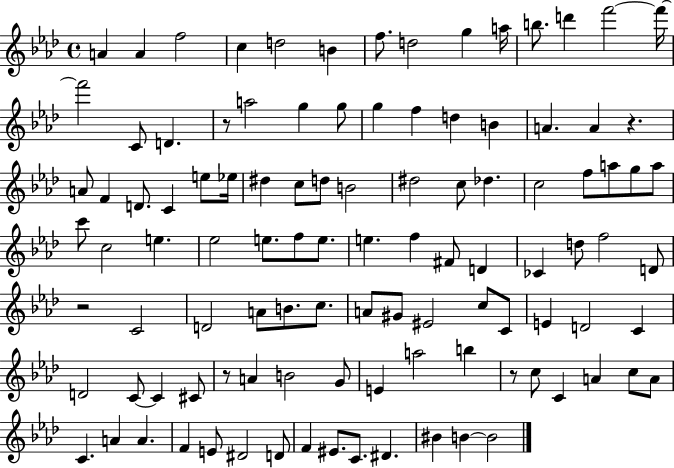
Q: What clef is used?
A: treble